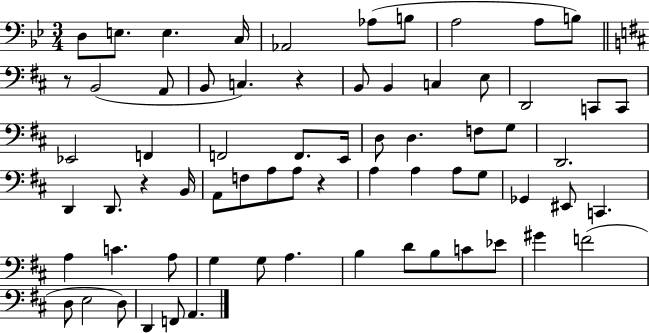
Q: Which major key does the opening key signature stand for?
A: Bb major